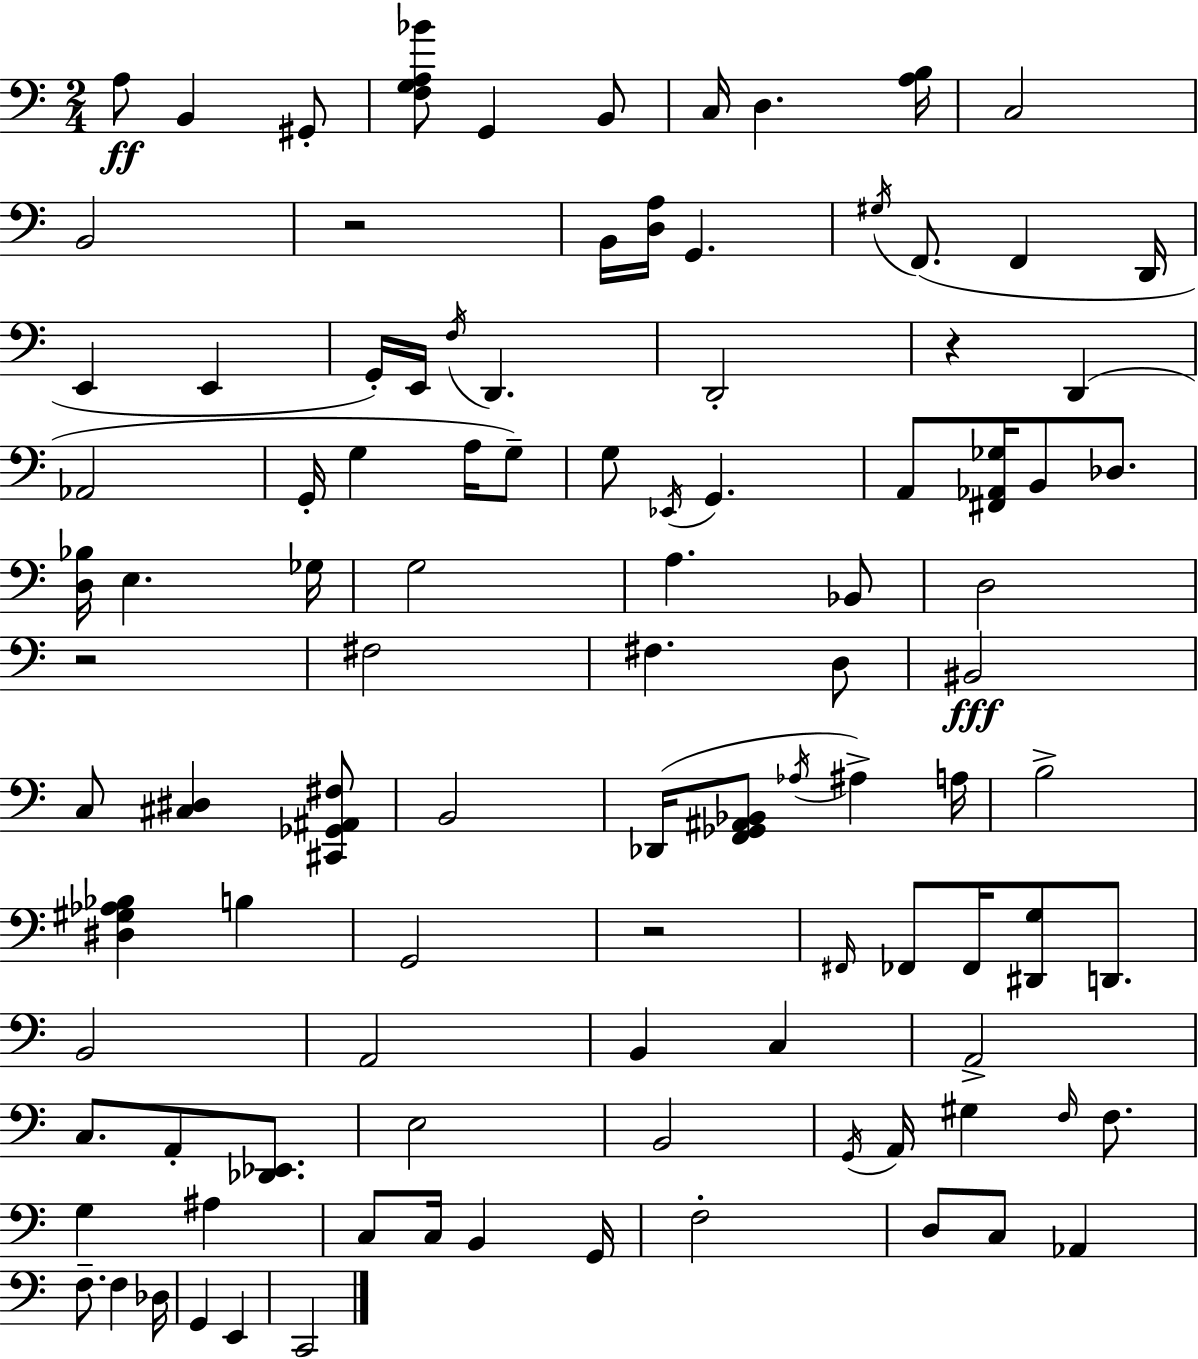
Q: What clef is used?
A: bass